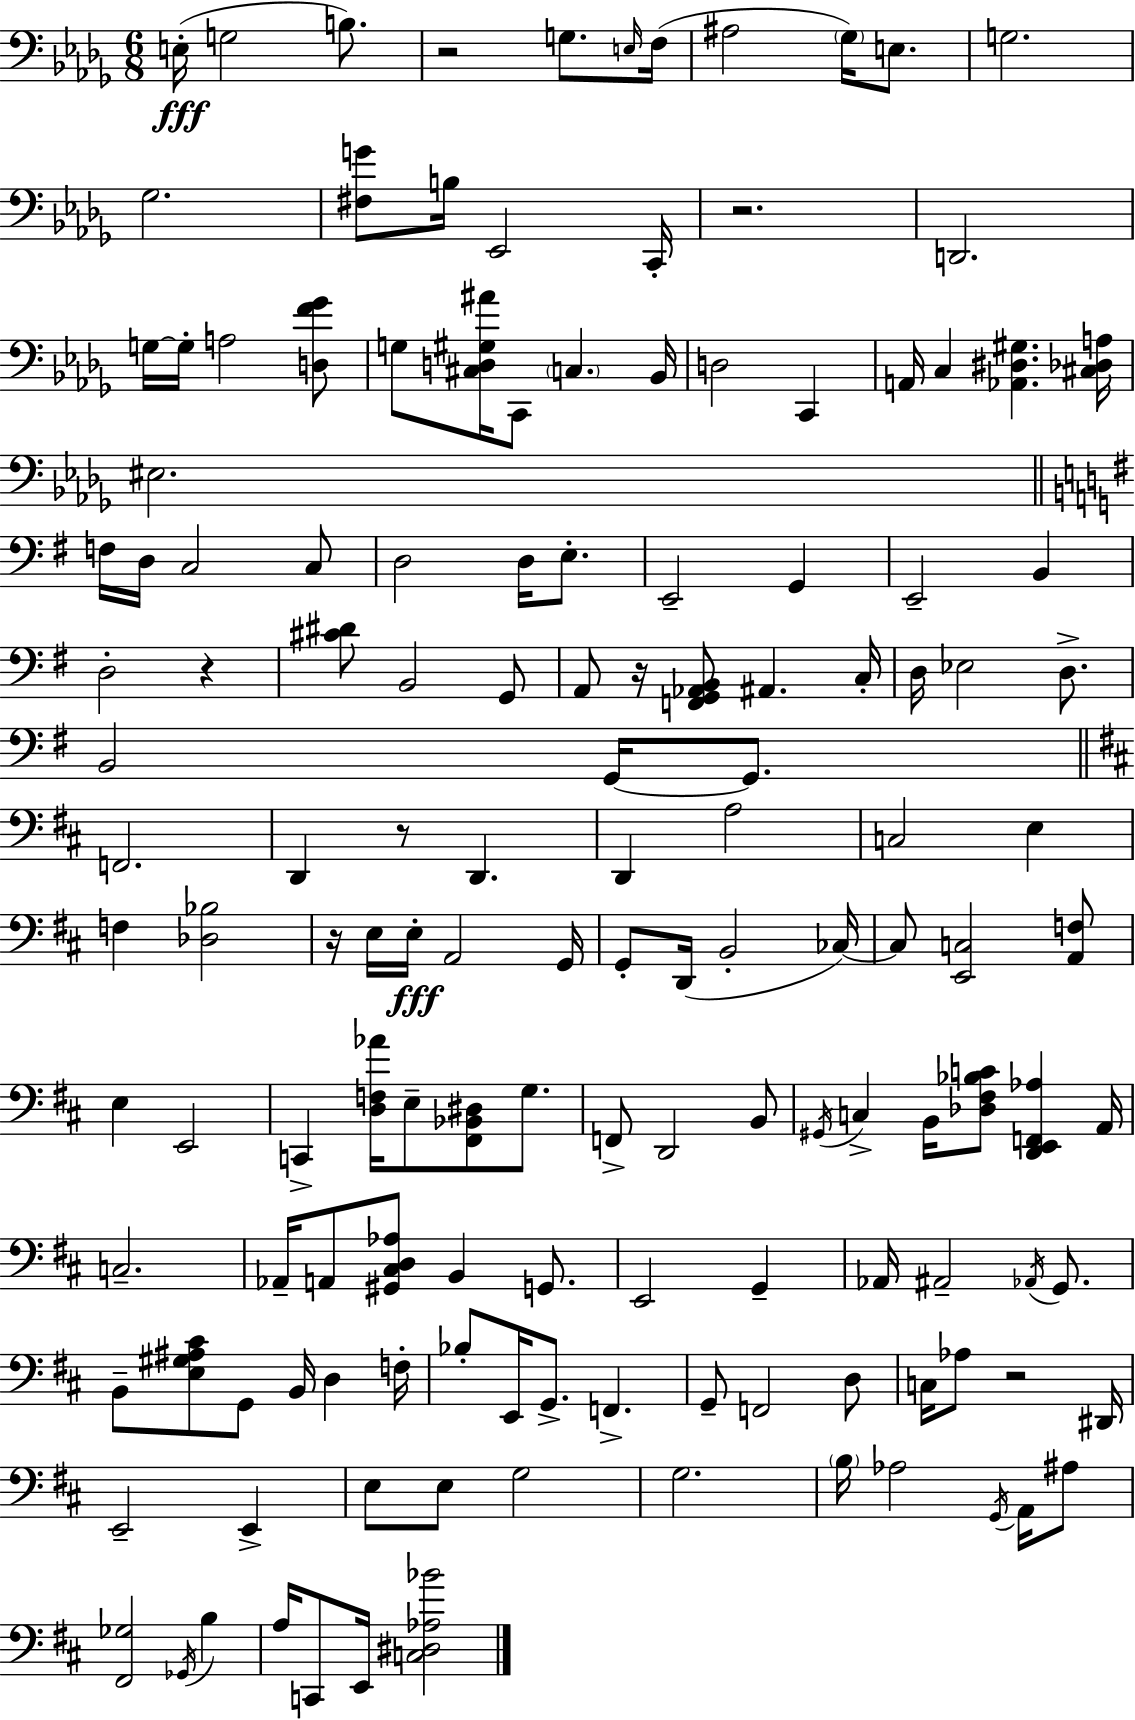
X:1
T:
M:6/8
L:1/8
K:Bbm clef=bass
(!fff!.=E,/2 =G,4 =B,3/2) | z4 =G,3/2 {=E,/2} (F,/2 | ^A,4 G,/2) =E,3/2 | =G,6 |
G,6 | [^F,=G] =B,/2 E,,4 .C,,/2 | z6 | =D,,6 |
=G,/2- .=G,/2 =A,4 [=D,F_G] | =G, [^C,=D,^G,^A]/2 =C,, =C,3 B,,/2 | =D,4 C,,2 | =A,,/2 C,2 [_A,,^D,^G,]3 [^C,_D,=A,]/2 |
^E,6 ||
K:G clef=bass
=F,/2 D,/2 C,4 C, | D,4 D,/2 .E,3/2 | !tenuto!E,,4 G,,2 | !tenuto!E,,4 B,,2 |
.D,4 z2 | [^C^D] B,,4 G,, | A,, z/2 [=F,,G,,_A,,B,,] ^A,,3 .C,/2 | D,/2 _E,4 !accent!D,3/2 |
B,,4 G,,/2- G,,3/2 ||
K:D clef=bass
=F,,6 | D,,2 z D,,3 | D,,2 A,4 | =C,4 E,2 |
=F,2 [_D,_B,]4 | z/2 E,/2 !fff!.E,/2 A,,4 G,,/2 | .G,, (D,,/2 .B,,4 _C,/2-) | _C, [E,,=C,]4 [A,,=F,] |
E,2 E,,4 | !accent!=C,,2 [D,=F,_A]/2 !tenuto!E, [^F,,_B,,^D,] G,3/2 | !accent!=F,, D,,4 B,, | {/^G,,/2} !accent!=C,2 B,,/2 [_D,F,_B,=C] [=D,,E,,=F,,_A,]2 =A,,/2 |
!tenuto!=C,6 | !tenuto!_A,,/2 =A,, [^G,,C,D,_A,] B,,2 =G,,3/2 | E,,4 !tenuto!G,,2 | _A,,/2 !tenuto!^A,,4 {/_A,,/2} G,,3/2 |
!tenuto!B,, [E,^G,^A,C] =G,, B,,/2 D,2 .=F,/2 | ._B, E,,/2 !accent!G,,3/2 !accent!=F,,3 | !tenuto!G,, =F,,4 D, | =C,/2 _A, z4 ^D,,/2 |
!tenuto!E,,4 !accent!E,,2 | E, E, G,4 | G,6 | B,/2 _A,4 {/G,,/2} =A,,/2 ^A, |
[F,,_G,]4 {/_G,,/2} B,2 | A,/2 =C,, E,,/2 [=C,^D,_A,_B]4 |]